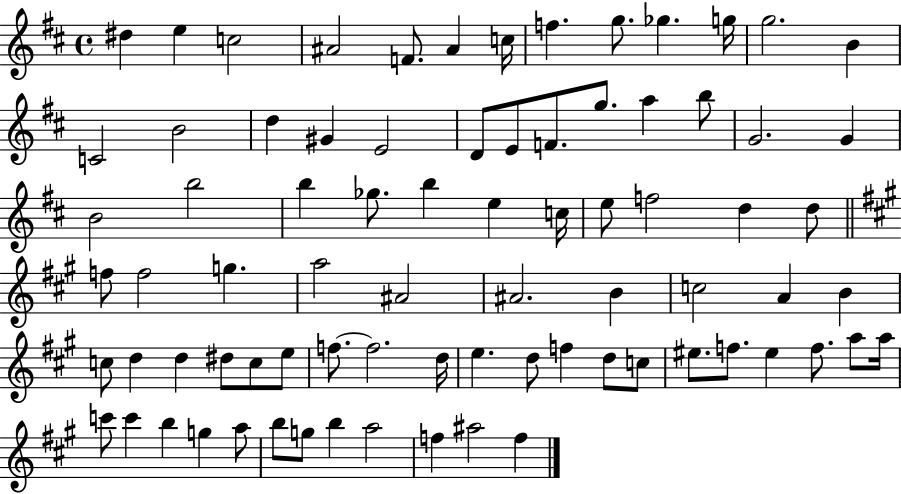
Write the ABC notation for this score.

X:1
T:
M:C
L:1/8
K:D
^d2 e2 =c4 | ^A4 =F3/2 ^A2 =c/2 | =f3 g3/2 _g3 =g/2 | g6 B2 |
=C4 B4 | d2 ^G2 E4 | D E =F3/2 g3/2 a2 b | G6 G2 |
B4 b4 | b2 _g3/2 b2 e2 =c/2 | e =f4 d2 d ||
K:A
=f =f4 =g3 | a4 ^A4 | ^A6 B2 | =c4 A2 B2 |
=c d2 d2 ^d =c e | =f3/2- =f6 d/2 | e3 d =f2 d =c | ^e3/2 =f3/2 ^e2 =f3/2 a a/2 |
=c' =c'2 b2 =g2 a | b =g b2 a4 | =f2 ^a4 =f2 |]